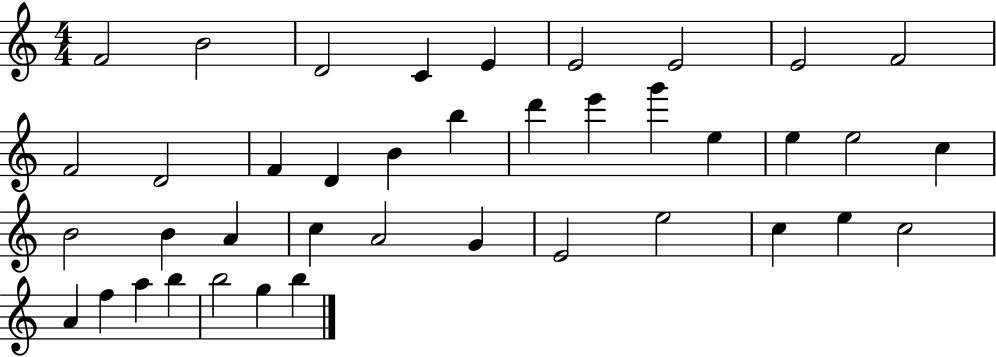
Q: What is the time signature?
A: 4/4